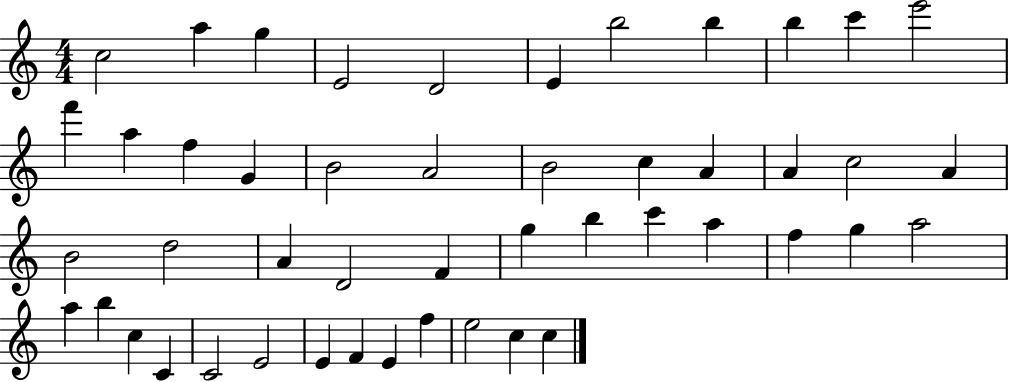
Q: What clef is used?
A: treble